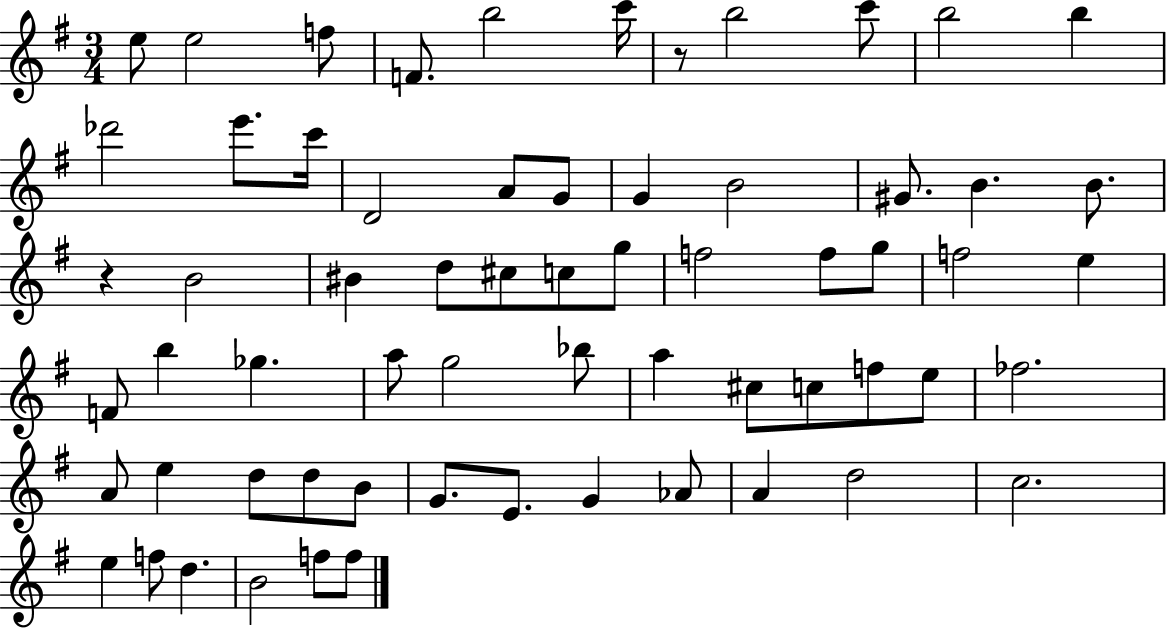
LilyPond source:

{
  \clef treble
  \numericTimeSignature
  \time 3/4
  \key g \major
  e''8 e''2 f''8 | f'8. b''2 c'''16 | r8 b''2 c'''8 | b''2 b''4 | \break des'''2 e'''8. c'''16 | d'2 a'8 g'8 | g'4 b'2 | gis'8. b'4. b'8. | \break r4 b'2 | bis'4 d''8 cis''8 c''8 g''8 | f''2 f''8 g''8 | f''2 e''4 | \break f'8 b''4 ges''4. | a''8 g''2 bes''8 | a''4 cis''8 c''8 f''8 e''8 | fes''2. | \break a'8 e''4 d''8 d''8 b'8 | g'8. e'8. g'4 aes'8 | a'4 d''2 | c''2. | \break e''4 f''8 d''4. | b'2 f''8 f''8 | \bar "|."
}